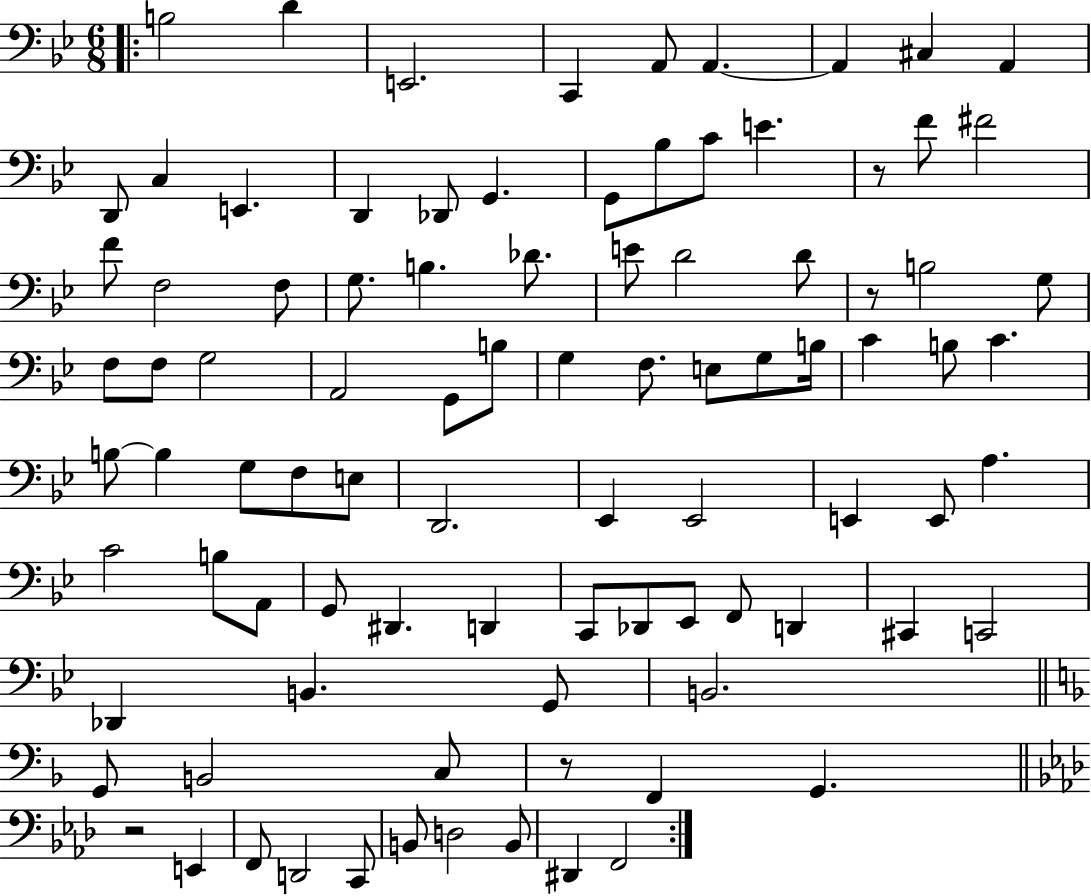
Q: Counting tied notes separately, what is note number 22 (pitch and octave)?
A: F4